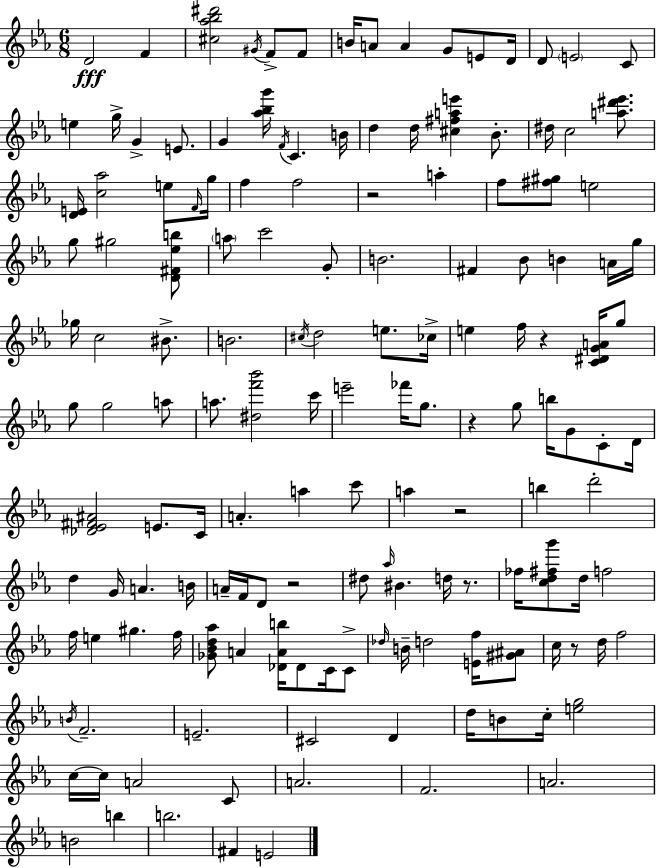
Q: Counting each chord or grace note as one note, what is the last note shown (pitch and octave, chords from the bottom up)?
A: E4